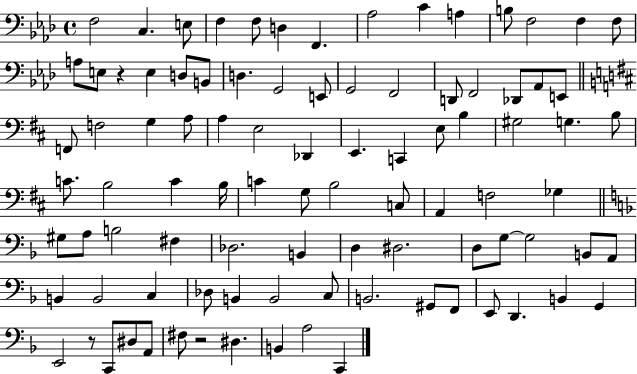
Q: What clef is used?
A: bass